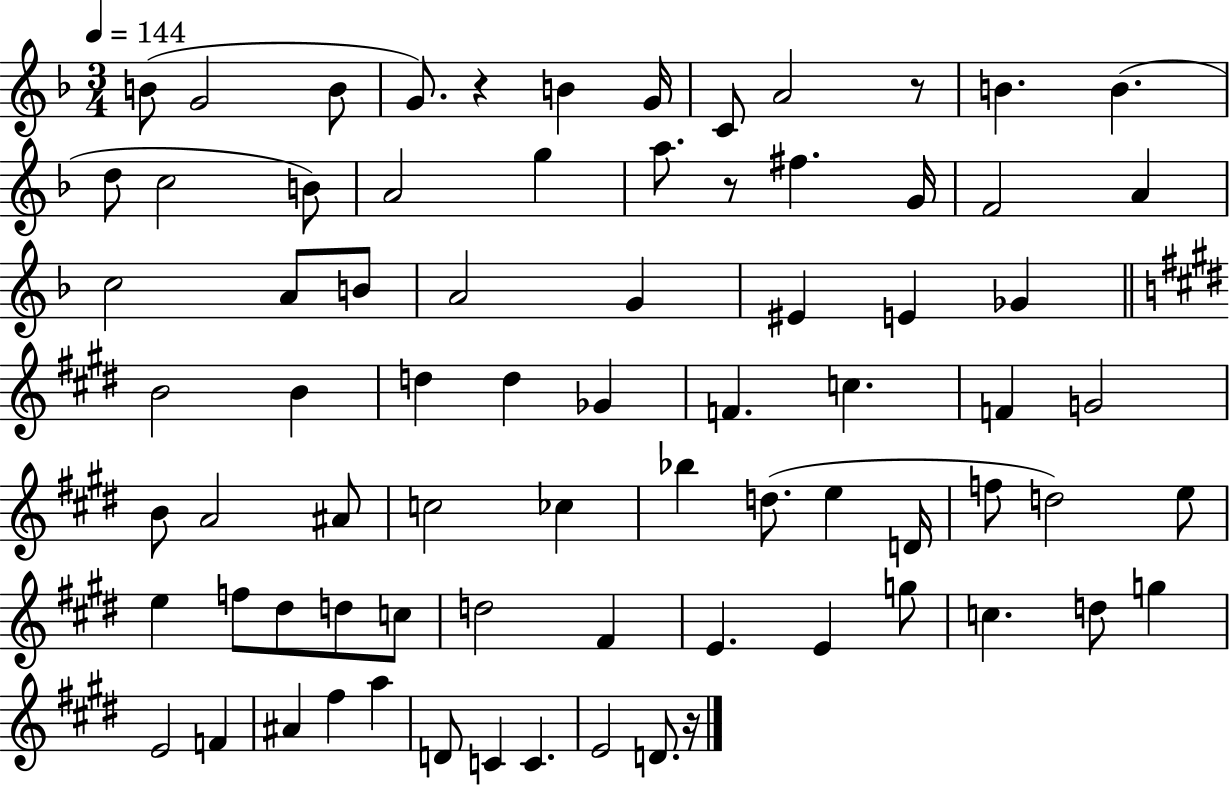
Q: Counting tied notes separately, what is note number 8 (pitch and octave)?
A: A4